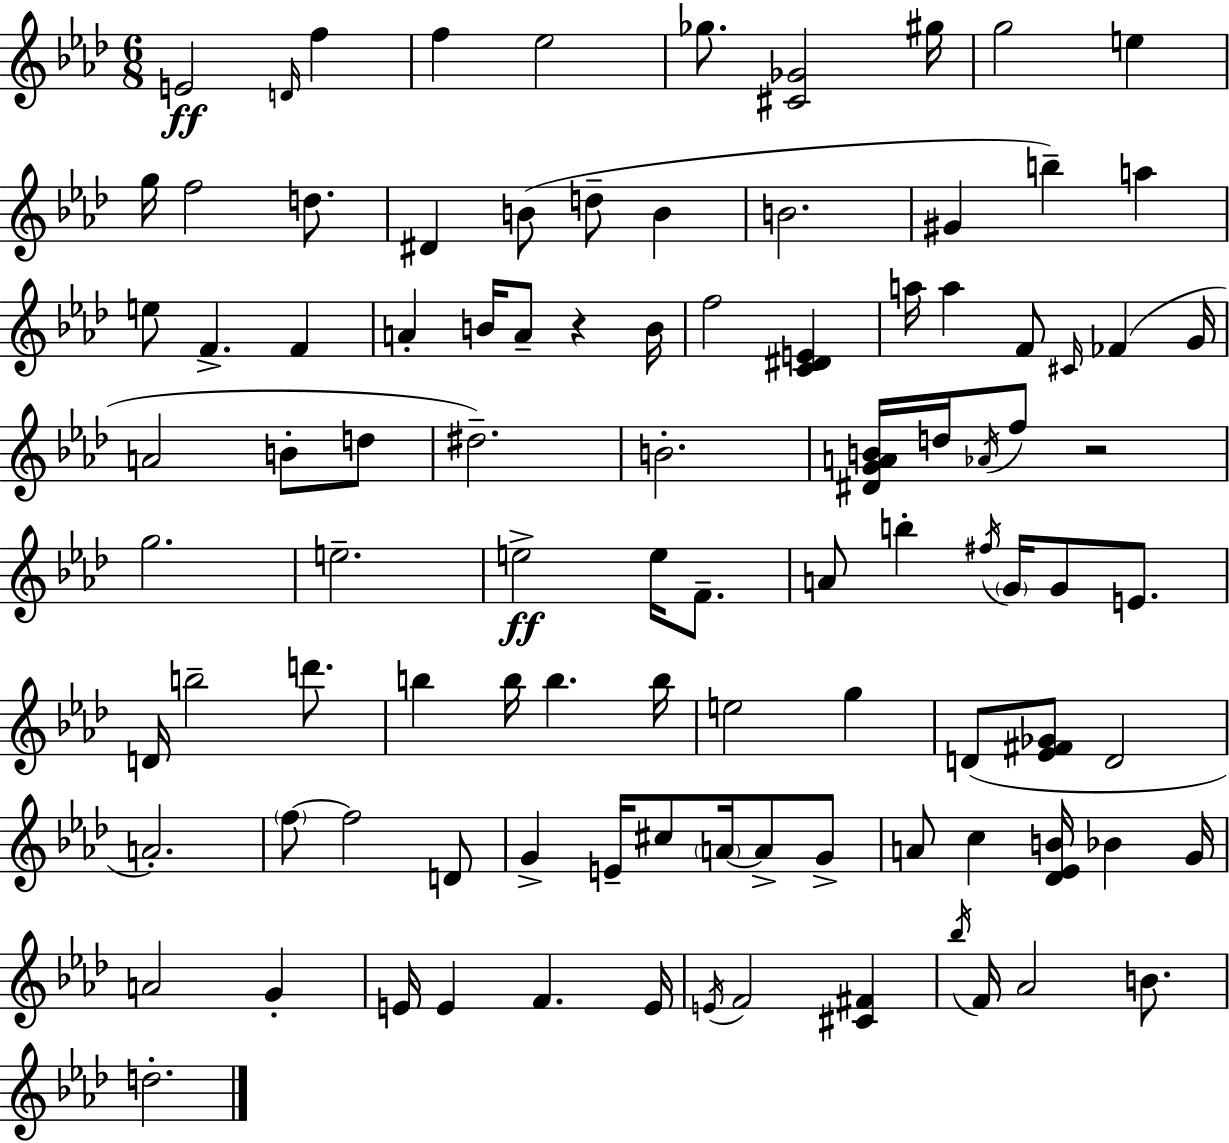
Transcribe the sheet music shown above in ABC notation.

X:1
T:
M:6/8
L:1/8
K:Ab
!ff!=E4 {=D/2} f2 | f2 e4 | _g3/2 [^C_G]4 ^g/2 | g4 =e2 |
g/2 f4 =d3/2 | ^D2 (=B !tenuto!=d =B2 | =B6 | ^G2 !tenuto!=b2) =a2 |
=e !accent!F3 F2 | .=A2 =B/2 !tenuto!=A z2 =B/2 | f4 [C^D=E]2 | =a/2 =a2 F {^C/2} (_F2 G/2 |
=A4 .=B =d | !tenuto!^d6) | .=B6 | [^DG=A=B]/2 =d/2 {/_A/2} f z4 |
g6 | !tenuto!=e6 | !ff!!accent!=e4 =e/2 !tenuto!F3/2 | =A .=b2 {/^f/2} G/2 G =E3/2 |
=D/2 !tenuto!=b4 =d'3/2 | =b2 =b/2 =b3 =b/2 | =e4 g2 | (=D [E^F_G] =D4 |
.=A6) | f- f4 =D | !accent!G2 !tenuto!=E/2 ^c =A/2- !accent!=A !accent!G | =A c2 [DE=B]/2 _B2 G/2 |
=A4 .G2 | =E/2 =E2 F3 =E/2 | {/=E/2} F4 [^C^F]2 | {/b/2} F/2 A4 =B3/2 |
.=d6 |]